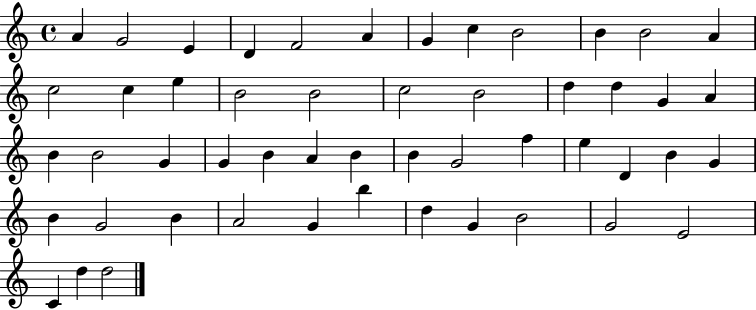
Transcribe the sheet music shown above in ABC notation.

X:1
T:
M:C
L:1/8
K:C
A2 G4 E2 | D2 F4 A2 | G2 c2 B4 | B2 B4 A2 |
c4 c2 e2 | B4 B4 | c4 B4 | d2 d2 G2 A2 |
B2 B4 G2 | G2 B2 A2 B2 | B2 G4 f2 | e2 D2 B2 G2 |
B2 G4 B2 | A4 G2 b2 | d2 G2 B4 | G4 E4 |
C2 d2 d4 |]